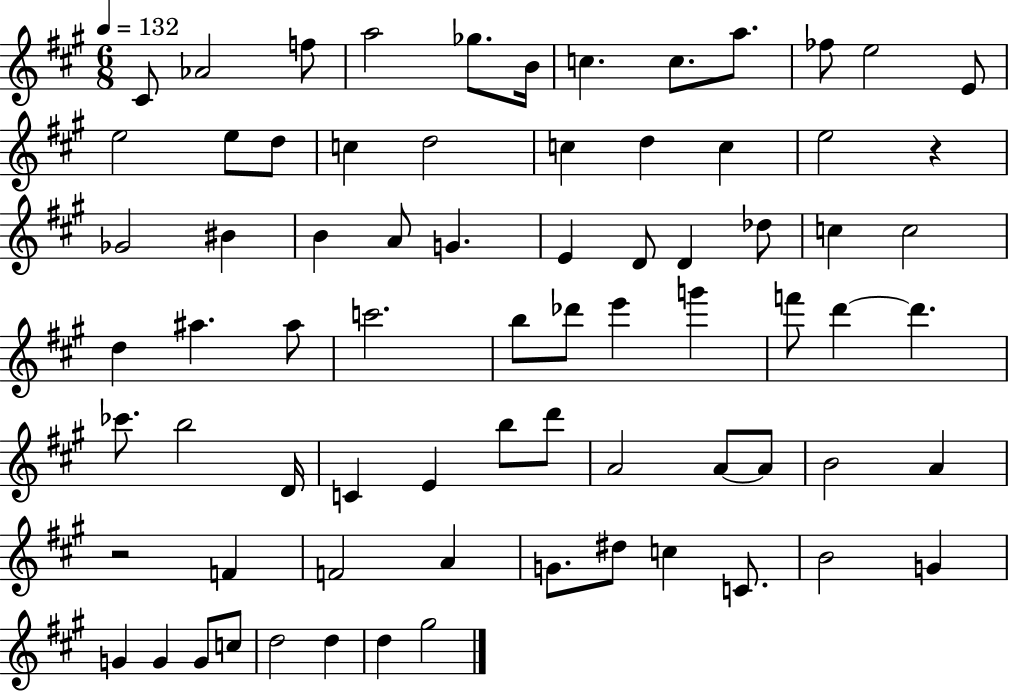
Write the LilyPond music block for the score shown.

{
  \clef treble
  \numericTimeSignature
  \time 6/8
  \key a \major
  \tempo 4 = 132
  cis'8 aes'2 f''8 | a''2 ges''8. b'16 | c''4. c''8. a''8. | fes''8 e''2 e'8 | \break e''2 e''8 d''8 | c''4 d''2 | c''4 d''4 c''4 | e''2 r4 | \break ges'2 bis'4 | b'4 a'8 g'4. | e'4 d'8 d'4 des''8 | c''4 c''2 | \break d''4 ais''4. ais''8 | c'''2. | b''8 des'''8 e'''4 g'''4 | f'''8 d'''4~ d'''4. | \break ces'''8. b''2 d'16 | c'4 e'4 b''8 d'''8 | a'2 a'8~ a'8 | b'2 a'4 | \break r2 f'4 | f'2 a'4 | g'8. dis''8 c''4 c'8. | b'2 g'4 | \break g'4 g'4 g'8 c''8 | d''2 d''4 | d''4 gis''2 | \bar "|."
}